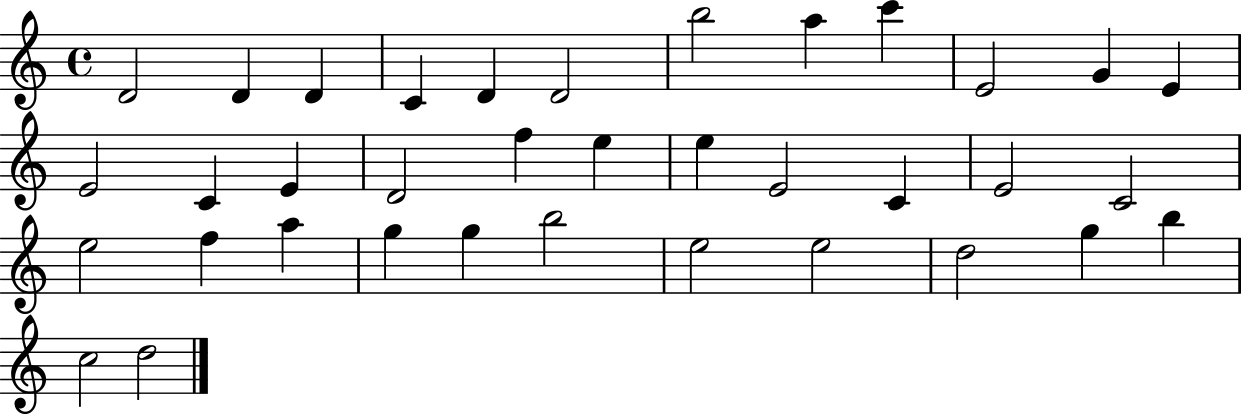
X:1
T:
M:C
L:1/8
K:C
D4 D2 D2 | C2 D2 D4 | b4 a2 c'2 | E4 G2 E2 |
E4 C2 E2 | D4 f2 e2 | e2 E4 C2 | E4 C4 |
e4 f2 a2 | g2 g2 b4 | e4 e4 | d4 g2 b2 |
c4 d4 |]